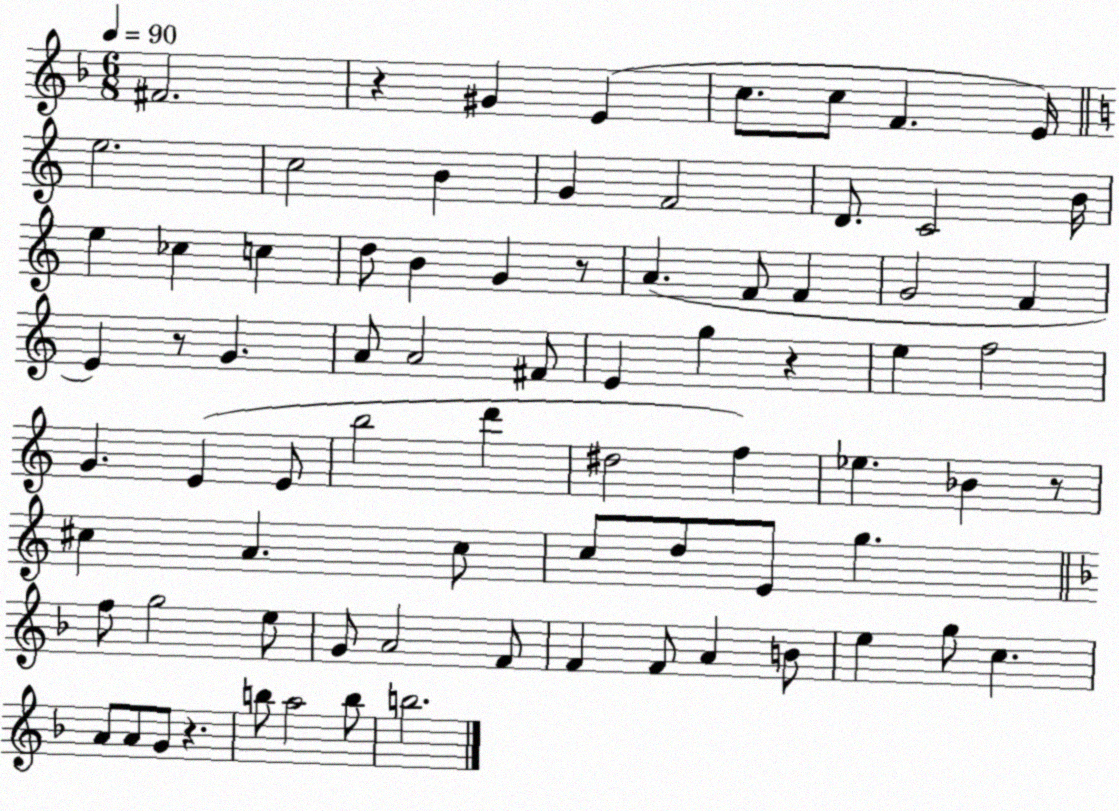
X:1
T:
M:6/8
L:1/8
Q:1/4=90
K:F
^F6 | z2 ^G2 (E2 | c3/2 c F3 E/2) ||
K:Am
e6 | c4 B2 | G2 F4 | D3/2 C4 B/2 |
e2 _c2 =c2 | d B2 G2 z | (A3 F F2 | G4 F2 |
E2) z G3 | A A4 ^F | E2 g2 z2 | e2 f4 |
G3 (E2 E | b4 d'2 | ^d4 f2) | _e3 _B2 z |
^c2 A3 ^c | c d E g3 ||
K:F
f g4 e | G A4 F | F2 F A2 =B | e2 g c3 |
A A G z3 | =b a4 =b | =b6 |]